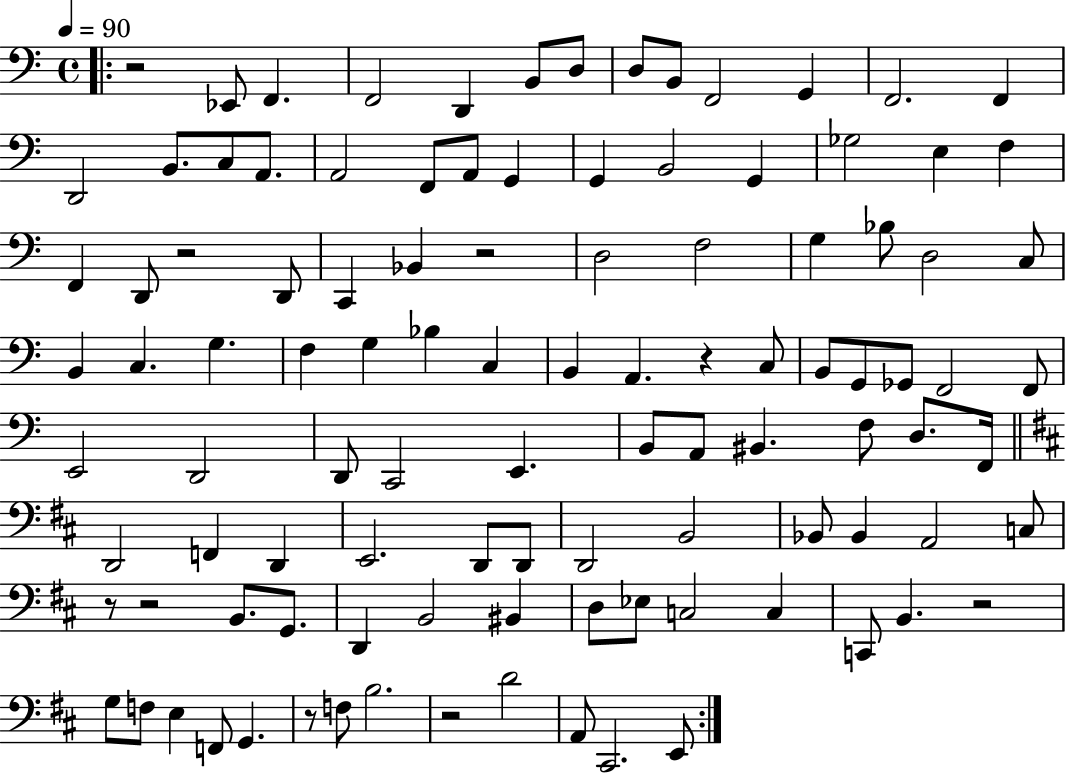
{
  \clef bass
  \time 4/4
  \defaultTimeSignature
  \key c \major
  \tempo 4 = 90
  \repeat volta 2 { \bar ".|:" r2 ees,8 f,4. | f,2 d,4 b,8 d8 | d8 b,8 f,2 g,4 | f,2. f,4 | \break d,2 b,8. c8 a,8. | a,2 f,8 a,8 g,4 | g,4 b,2 g,4 | ges2 e4 f4 | \break f,4 d,8 r2 d,8 | c,4 bes,4 r2 | d2 f2 | g4 bes8 d2 c8 | \break b,4 c4. g4. | f4 g4 bes4 c4 | b,4 a,4. r4 c8 | b,8 g,8 ges,8 f,2 f,8 | \break e,2 d,2 | d,8 c,2 e,4. | b,8 a,8 bis,4. f8 d8. f,16 | \bar "||" \break \key b \minor d,2 f,4 d,4 | e,2. d,8 d,8 | d,2 b,2 | bes,8 bes,4 a,2 c8 | \break r8 r2 b,8. g,8. | d,4 b,2 bis,4 | d8 ees8 c2 c4 | c,8 b,4. r2 | \break g8 f8 e4 f,8 g,4. | r8 f8 b2. | r2 d'2 | a,8 cis,2. e,8 | \break }
}